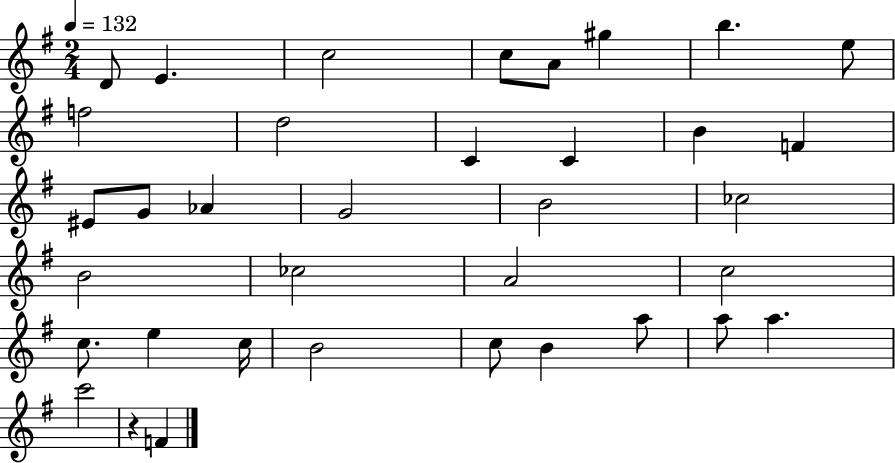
{
  \clef treble
  \numericTimeSignature
  \time 2/4
  \key g \major
  \tempo 4 = 132
  d'8 e'4. | c''2 | c''8 a'8 gis''4 | b''4. e''8 | \break f''2 | d''2 | c'4 c'4 | b'4 f'4 | \break eis'8 g'8 aes'4 | g'2 | b'2 | ces''2 | \break b'2 | ces''2 | a'2 | c''2 | \break c''8. e''4 c''16 | b'2 | c''8 b'4 a''8 | a''8 a''4. | \break c'''2 | r4 f'4 | \bar "|."
}